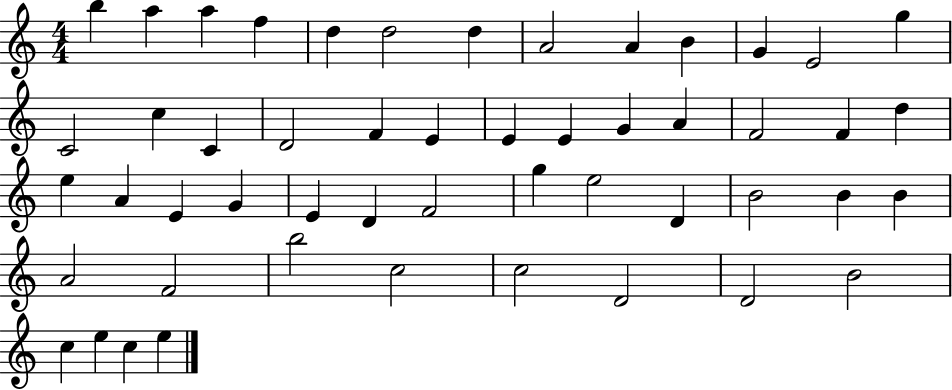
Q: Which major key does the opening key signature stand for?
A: C major